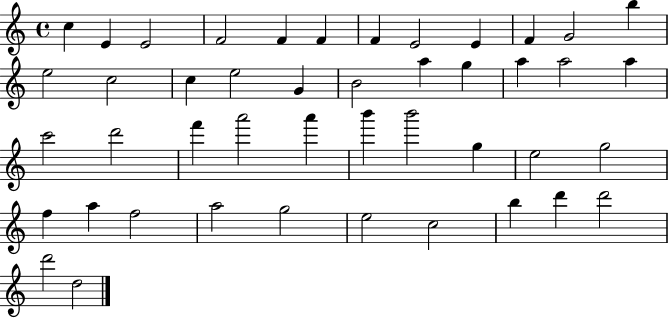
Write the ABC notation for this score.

X:1
T:
M:C
L:1/8
K:C
c2 E2 E4 | F4 F2 F2 | F2 E4 E2 | F2 G4 b2 |
e4 c4 | c2 e4 G2 | B4 a2 g2 | a2 a4 a2 |
c'4 d'4 | f'2 a'4 a'2 | b'2 b'4 g2 | e4 g4 |
f2 a2 f4 | a4 g4 | e4 c4 | b2 d'2 d'4 |
d'4 d4 |]